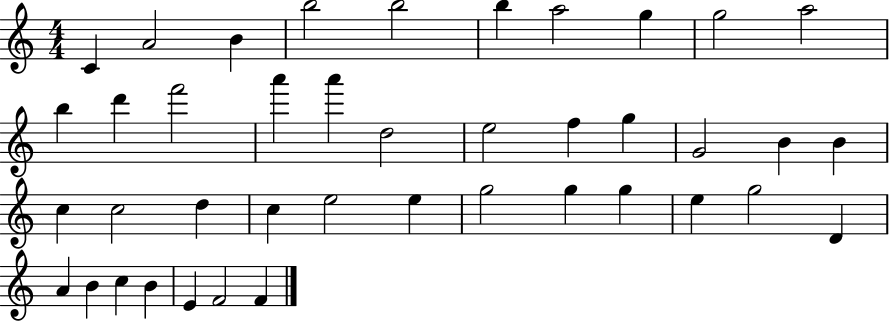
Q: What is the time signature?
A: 4/4